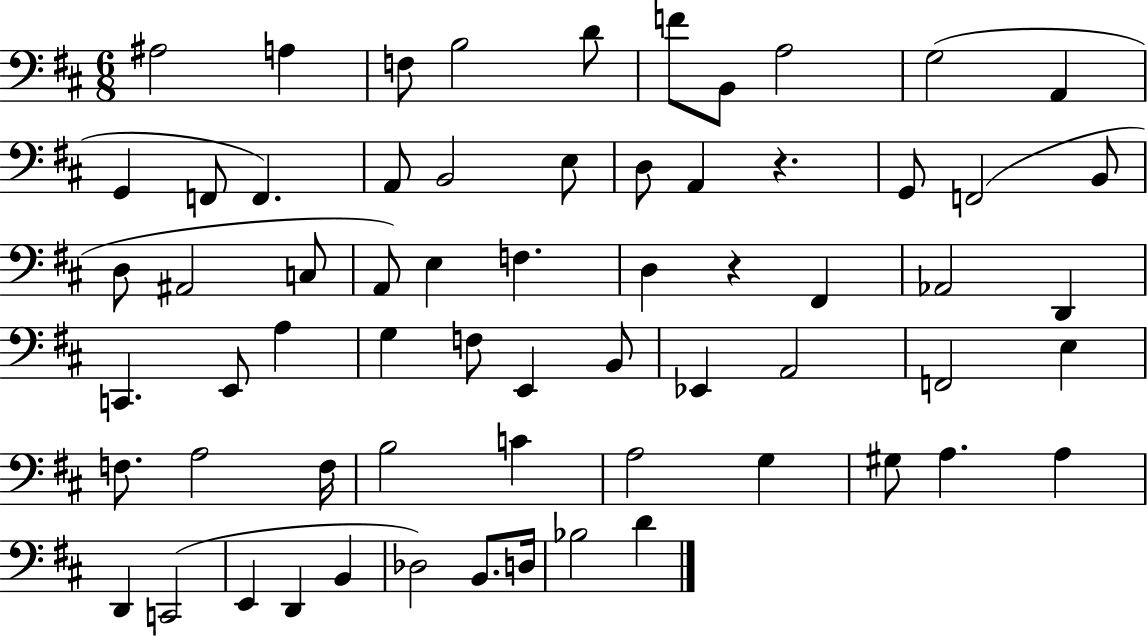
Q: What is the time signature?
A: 6/8